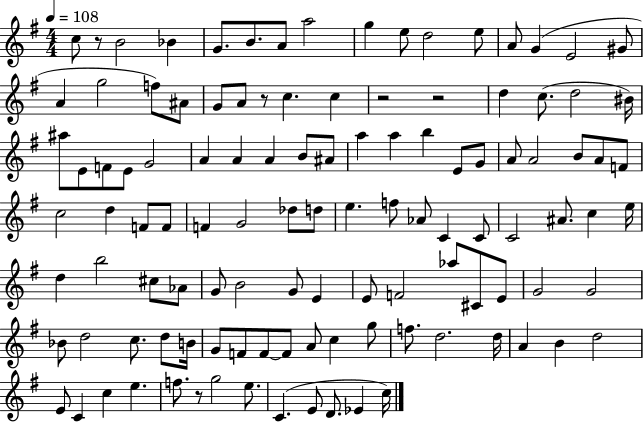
{
  \clef treble
  \numericTimeSignature
  \time 4/4
  \key g \major
  \tempo 4 = 108
  c''8 r8 b'2 bes'4 | g'8. b'8. a'8 a''2 | g''4 e''8 d''2 e''8 | a'8 g'4( e'2 gis'8 | \break a'4 g''2 f''8) ais'8 | g'8 a'8 r8 c''4. c''4 | r2 r2 | d''4 c''8.( d''2 bis'16) | \break ais''8 e'8 f'8 e'8 g'2 | a'4 a'4 a'4 b'8 ais'8 | a''4 a''4 b''4 e'8 g'8 | a'8 a'2 b'8 a'8 f'8 | \break c''2 d''4 f'8 f'8 | f'4 g'2 des''8 d''8 | e''4. f''8 aes'8 c'4 c'8 | c'2 ais'8. c''4 e''16 | \break d''4 b''2 cis''8 aes'8 | g'8 b'2 g'8 e'4 | e'8 f'2 aes''8 cis'8 e'8 | g'2 g'2 | \break bes'8 d''2 c''8. d''8 b'16 | g'8 f'8 f'8~ f'8 a'8 c''4 g''8 | f''8. d''2. d''16 | a'4 b'4 d''2 | \break e'8 c'4 c''4 e''4. | f''8. r8 g''2 e''8. | c'4.( e'8 d'8. ees'4 c''16) | \bar "|."
}